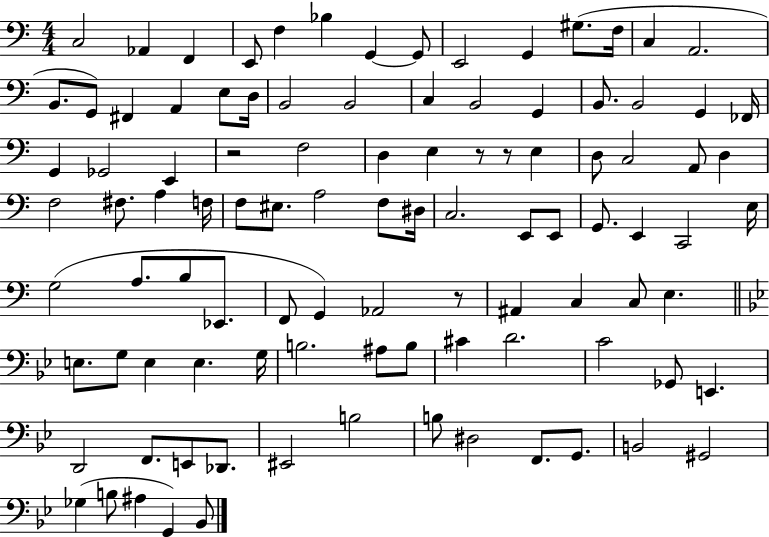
{
  \clef bass
  \numericTimeSignature
  \time 4/4
  \key c \major
  c2 aes,4 f,4 | e,8 f4 bes4 g,4~ g,8 | e,2 g,4 gis8.( f16 | c4 a,2. | \break b,8. g,8) fis,4 a,4 e8 d16 | b,2 b,2 | c4 b,2 g,4 | b,8. b,2 g,4 fes,16 | \break g,4 ges,2 e,4 | r2 f2 | d4 e4 r8 r8 e4 | d8 c2 a,8 d4 | \break f2 fis8. a4 f16 | f8 eis8. a2 f8 dis16 | c2. e,8 e,8 | g,8. e,4 c,2 e16 | \break g2( a8. b8 ees,8. | f,8 g,4) aes,2 r8 | ais,4 c4 c8 e4. | \bar "||" \break \key bes \major e8. g8 e4 e4. g16 | b2. ais8 b8 | cis'4 d'2. | c'2 ges,8 e,4. | \break d,2 f,8. e,8 des,8. | eis,2 b2 | b8 dis2 f,8. g,8. | b,2 gis,2 | \break ges4( b8 ais4 g,4) bes,8 | \bar "|."
}